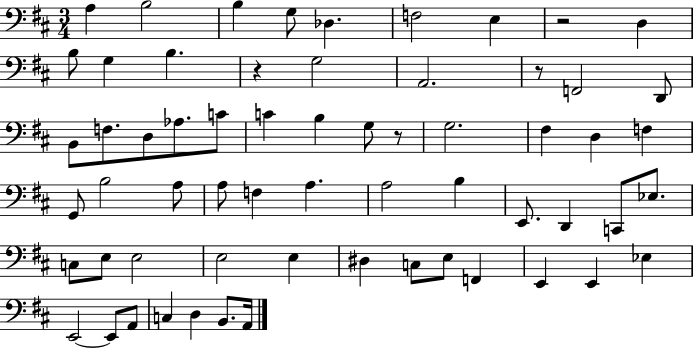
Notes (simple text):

A3/q B3/h B3/q G3/e Db3/q. F3/h E3/q R/h D3/q B3/e G3/q B3/q. R/q G3/h A2/h. R/e F2/h D2/e B2/e F3/e. D3/e Ab3/e. C4/e C4/q B3/q G3/e R/e G3/h. F#3/q D3/q F3/q G2/e B3/h A3/e A3/e F3/q A3/q. A3/h B3/q E2/e. D2/q C2/e Eb3/e. C3/e E3/e E3/h E3/h E3/q D#3/q C3/e E3/e F2/q E2/q E2/q Eb3/q E2/h E2/e A2/e C3/q D3/q B2/e. A2/s